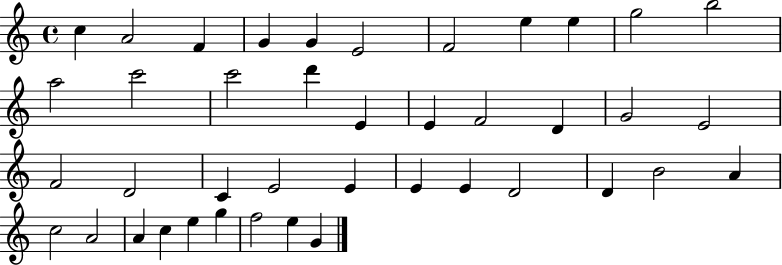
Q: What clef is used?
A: treble